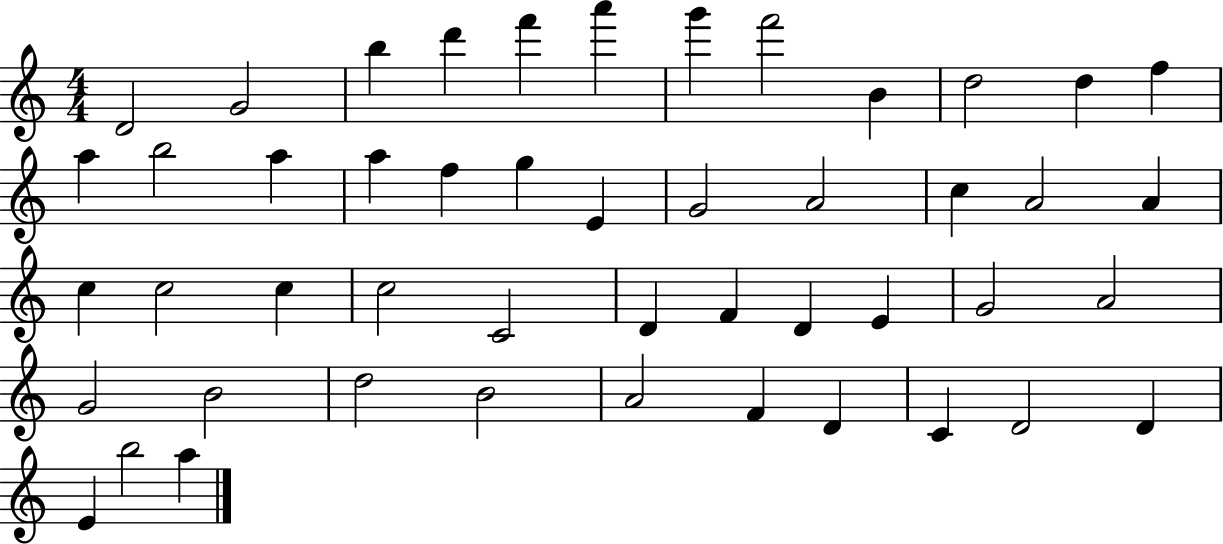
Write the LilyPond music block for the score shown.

{
  \clef treble
  \numericTimeSignature
  \time 4/4
  \key c \major
  d'2 g'2 | b''4 d'''4 f'''4 a'''4 | g'''4 f'''2 b'4 | d''2 d''4 f''4 | \break a''4 b''2 a''4 | a''4 f''4 g''4 e'4 | g'2 a'2 | c''4 a'2 a'4 | \break c''4 c''2 c''4 | c''2 c'2 | d'4 f'4 d'4 e'4 | g'2 a'2 | \break g'2 b'2 | d''2 b'2 | a'2 f'4 d'4 | c'4 d'2 d'4 | \break e'4 b''2 a''4 | \bar "|."
}